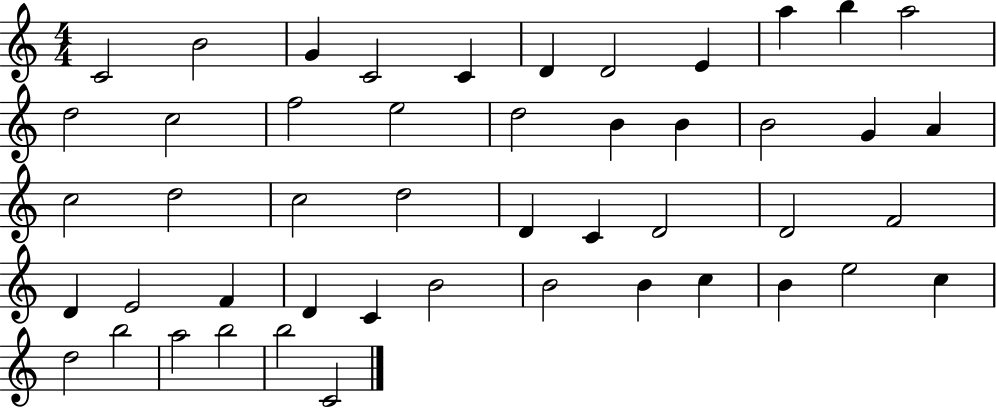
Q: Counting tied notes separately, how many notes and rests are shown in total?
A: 48